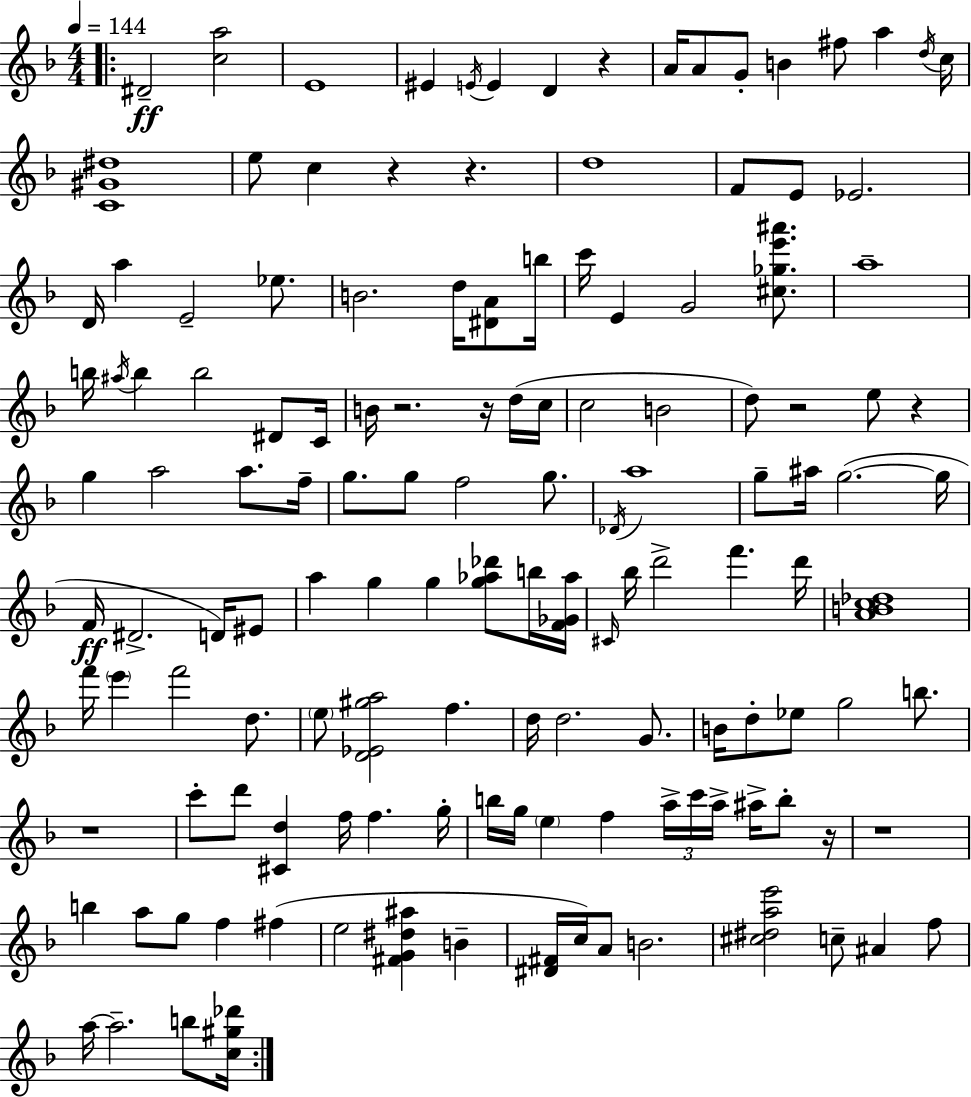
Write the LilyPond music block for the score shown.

{
  \clef treble
  \numericTimeSignature
  \time 4/4
  \key d \minor
  \tempo 4 = 144
  \repeat volta 2 { \bar ".|:" dis'2--\ff <c'' a''>2 | e'1 | eis'4 \acciaccatura { e'16 } e'4 d'4 r4 | a'16 a'8 g'8-. b'4 fis''8 a''4 \acciaccatura { d''16 } c''16 | \break <c' gis' dis''>1 | e''8 c''4 r4 r4. | d''1 | f'8 e'8 ees'2. | \break d'16 a''4 e'2-- ees''8. | b'2. d''16 <dis' a'>8 b''16 | c'''16 e'4 g'2 <cis'' ges'' e''' ais'''>8. | a''1-- | \break b''16 \acciaccatura { ais''16 } b''4 b''2 dis'8 c'16 | b'16 r2. r16 d''16( c''16 | c''2 b'2 | d''8) r2 e''8 r4 | \break g''4 a''2 a''8. f''16-- | g''8. g''8 f''2 g''8. | \acciaccatura { des'16 } a''1 | g''8-- ais''16 g''2.~( g''16 | \break f'16\ff dis'2.-> d'16) eis'8 | a''4 g''4 g''4 <g'' aes'' des'''>8 b''16 <f' ges' aes''>16 | \grace { cis'16 } bes''16 d'''2-> f'''4. d'''16 | <a' b' c'' des''>1 | \break f'''16 \parenthesize e'''4 f'''2 d''8. | \parenthesize e''8 <d' ees' gis'' a''>2 f''4. | d''16 d''2. g'8. | b'16 d''8-. ees''8 g''2 b''8. | \break r1 | c'''8-. d'''8 <cis' d''>4 f''16 f''4. g''16-. | b''16 g''16 \parenthesize e''4 f''4 \tuplet 3/2 { a''16-> c'''16 a''16-> } ais''16-> b''8-. r16 | r1 | \break b''4 a''8 g''8 f''4 fis''4( | e''2 <fis' g' dis'' ais''>4 b'4-- | <dis' fis'>16 c''16) a'8 b'2. | <cis'' dis'' a'' e'''>2 c''8-- ais'4 f''8 | \break a''16~ a''2.-- b''8 <c'' gis'' des'''>16 | }
}